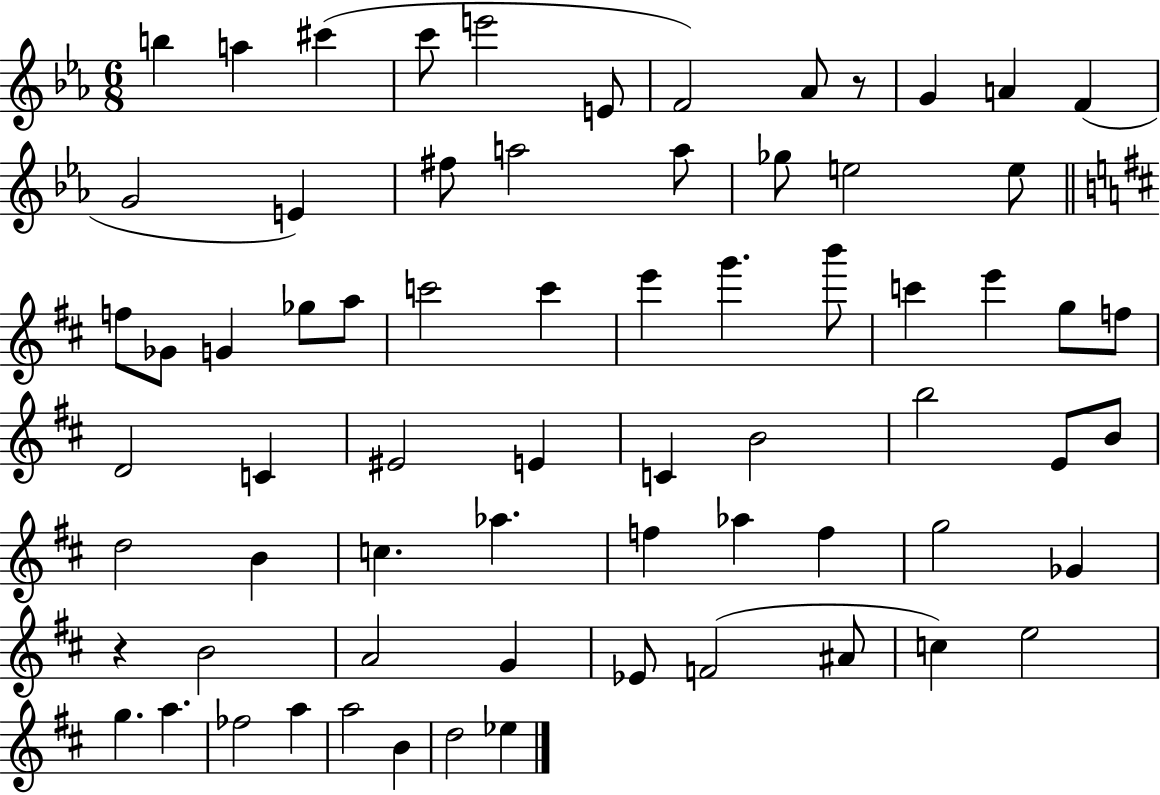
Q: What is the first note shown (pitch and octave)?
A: B5